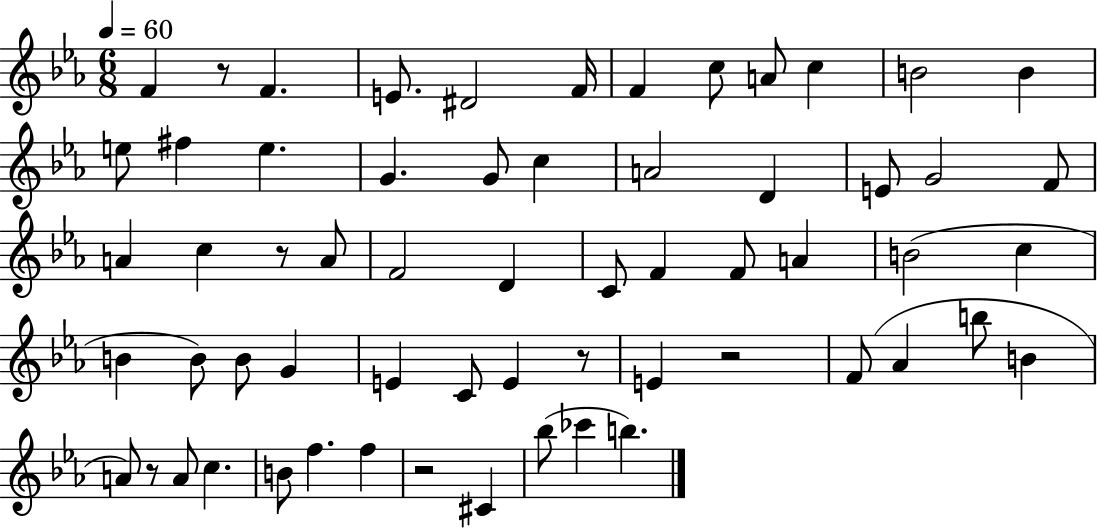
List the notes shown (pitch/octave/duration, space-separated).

F4/q R/e F4/q. E4/e. D#4/h F4/s F4/q C5/e A4/e C5/q B4/h B4/q E5/e F#5/q E5/q. G4/q. G4/e C5/q A4/h D4/q E4/e G4/h F4/e A4/q C5/q R/e A4/e F4/h D4/q C4/e F4/q F4/e A4/q B4/h C5/q B4/q B4/e B4/e G4/q E4/q C4/e E4/q R/e E4/q R/h F4/e Ab4/q B5/e B4/q A4/e R/e A4/e C5/q. B4/e F5/q. F5/q R/h C#4/q Bb5/e Cb6/q B5/q.